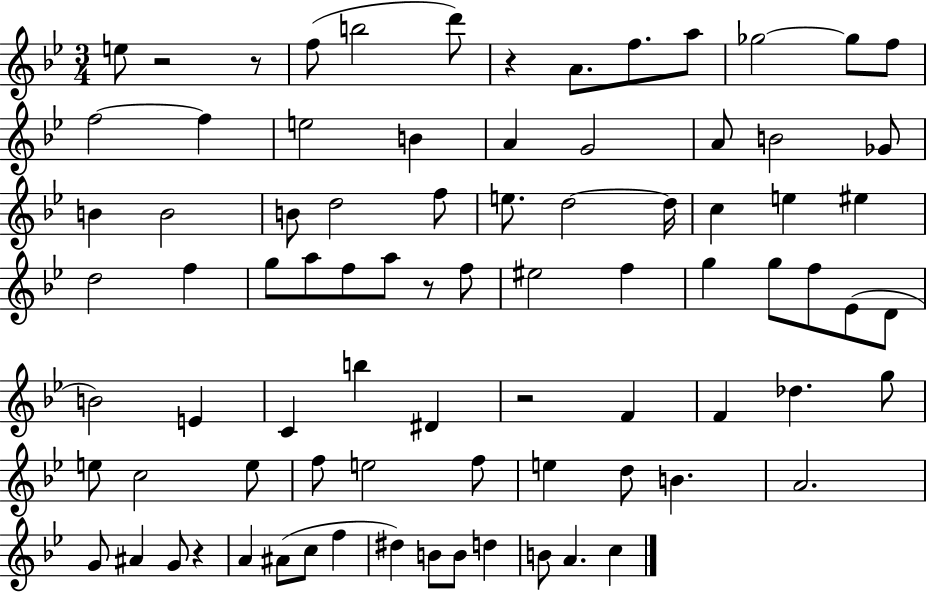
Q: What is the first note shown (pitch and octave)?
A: E5